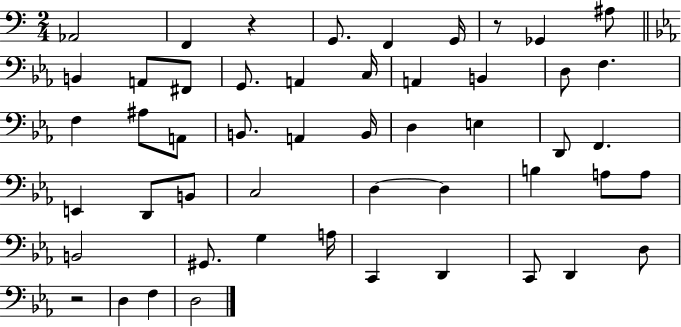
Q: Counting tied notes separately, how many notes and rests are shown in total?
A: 51